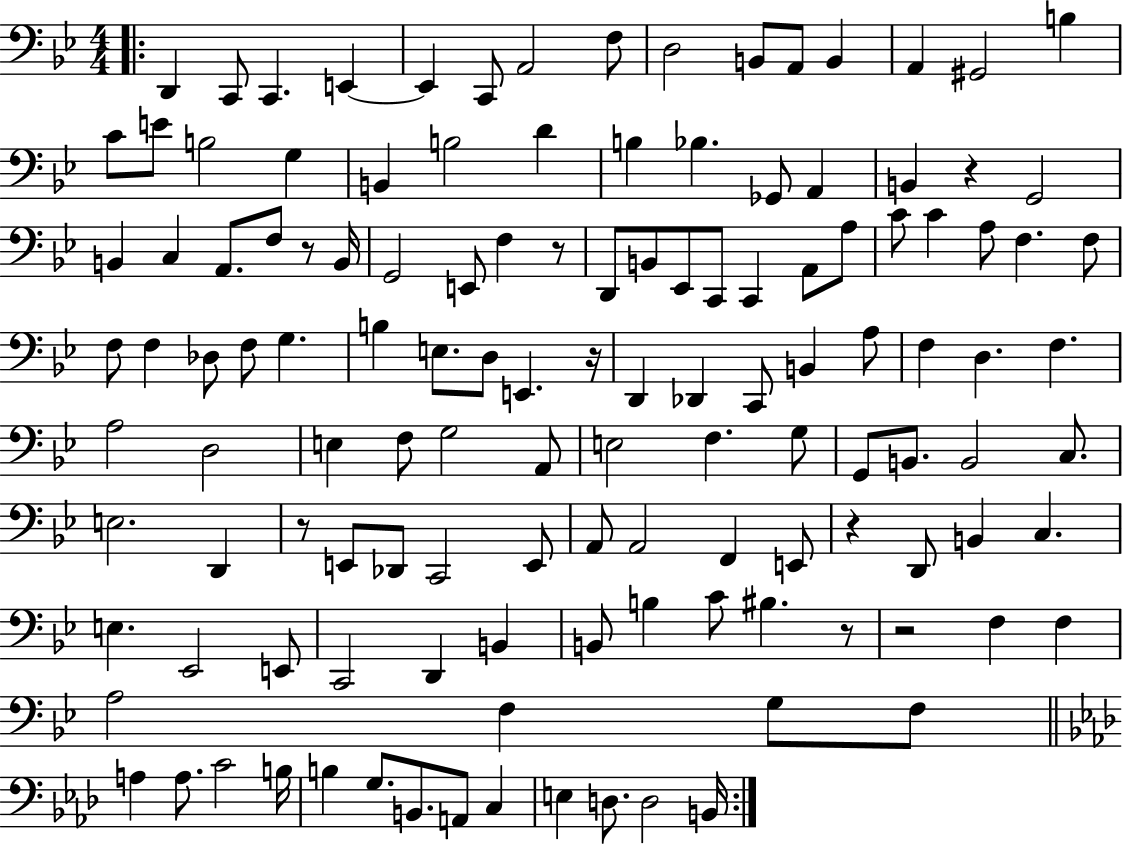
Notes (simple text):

D2/q C2/e C2/q. E2/q E2/q C2/e A2/h F3/e D3/h B2/e A2/e B2/q A2/q G#2/h B3/q C4/e E4/e B3/h G3/q B2/q B3/h D4/q B3/q Bb3/q. Gb2/e A2/q B2/q R/q G2/h B2/q C3/q A2/e. F3/e R/e B2/s G2/h E2/e F3/q R/e D2/e B2/e Eb2/e C2/e C2/q A2/e A3/e C4/e C4/q A3/e F3/q. F3/e F3/e F3/q Db3/e F3/e G3/q. B3/q E3/e. D3/e E2/q. R/s D2/q Db2/q C2/e B2/q A3/e F3/q D3/q. F3/q. A3/h D3/h E3/q F3/e G3/h A2/e E3/h F3/q. G3/e G2/e B2/e. B2/h C3/e. E3/h. D2/q R/e E2/e Db2/e C2/h E2/e A2/e A2/h F2/q E2/e R/q D2/e B2/q C3/q. E3/q. Eb2/h E2/e C2/h D2/q B2/q B2/e B3/q C4/e B#3/q. R/e R/h F3/q F3/q A3/h F3/q G3/e F3/e A3/q A3/e. C4/h B3/s B3/q G3/e. B2/e. A2/e C3/q E3/q D3/e. D3/h B2/s